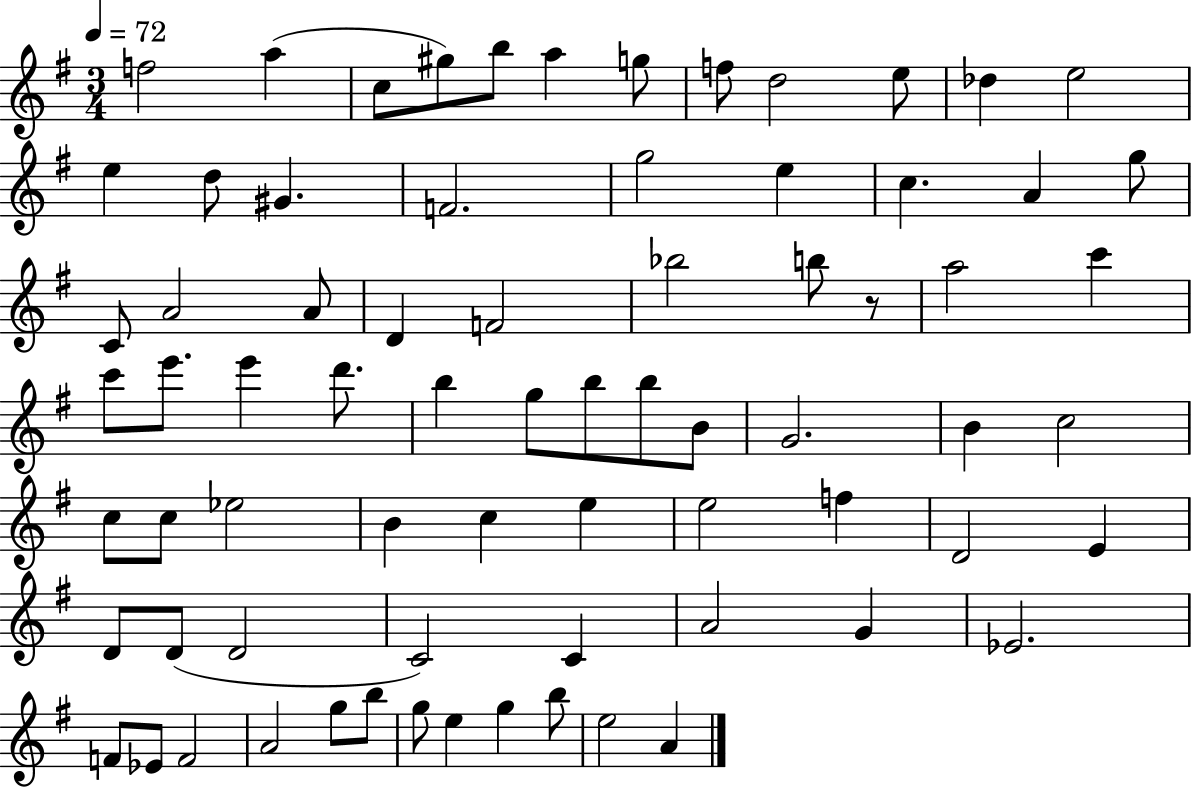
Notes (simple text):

F5/h A5/q C5/e G#5/e B5/e A5/q G5/e F5/e D5/h E5/e Db5/q E5/h E5/q D5/e G#4/q. F4/h. G5/h E5/q C5/q. A4/q G5/e C4/e A4/h A4/e D4/q F4/h Bb5/h B5/e R/e A5/h C6/q C6/e E6/e. E6/q D6/e. B5/q G5/e B5/e B5/e B4/e G4/h. B4/q C5/h C5/e C5/e Eb5/h B4/q C5/q E5/q E5/h F5/q D4/h E4/q D4/e D4/e D4/h C4/h C4/q A4/h G4/q Eb4/h. F4/e Eb4/e F4/h A4/h G5/e B5/e G5/e E5/q G5/q B5/e E5/h A4/q